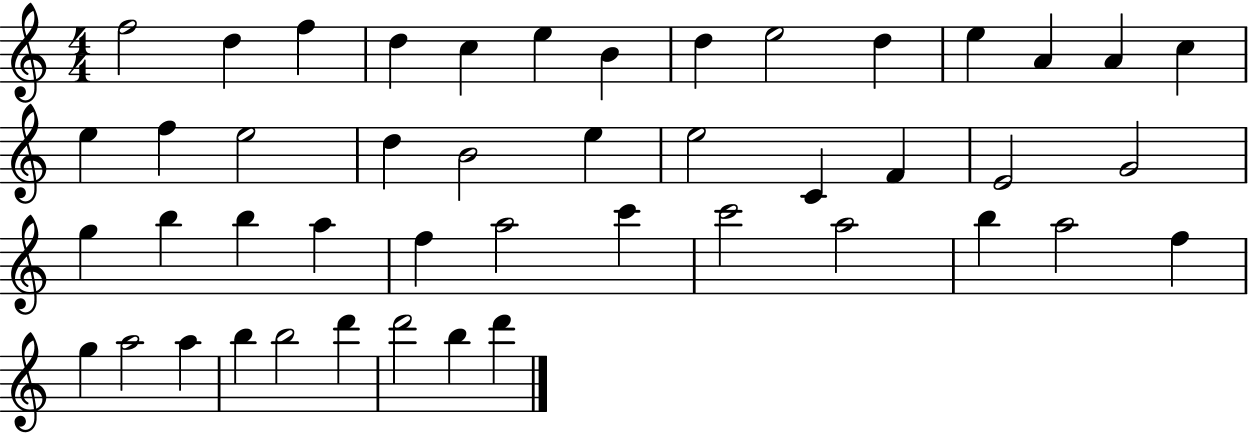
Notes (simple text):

F5/h D5/q F5/q D5/q C5/q E5/q B4/q D5/q E5/h D5/q E5/q A4/q A4/q C5/q E5/q F5/q E5/h D5/q B4/h E5/q E5/h C4/q F4/q E4/h G4/h G5/q B5/q B5/q A5/q F5/q A5/h C6/q C6/h A5/h B5/q A5/h F5/q G5/q A5/h A5/q B5/q B5/h D6/q D6/h B5/q D6/q